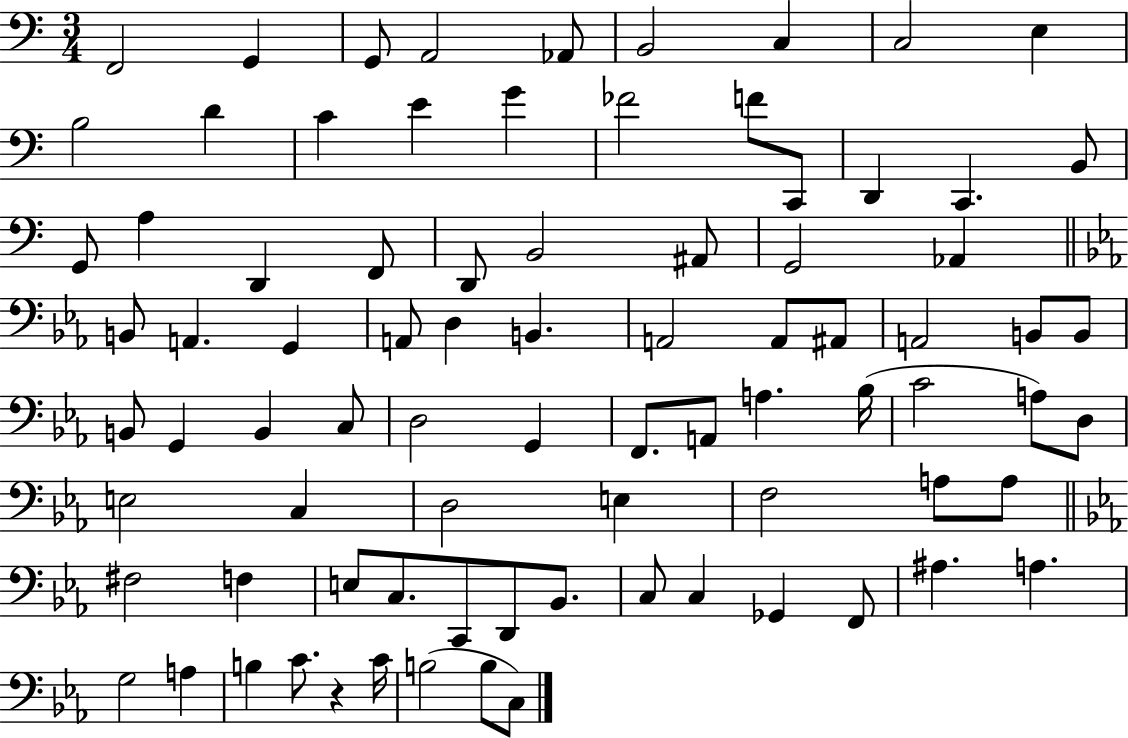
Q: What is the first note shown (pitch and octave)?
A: F2